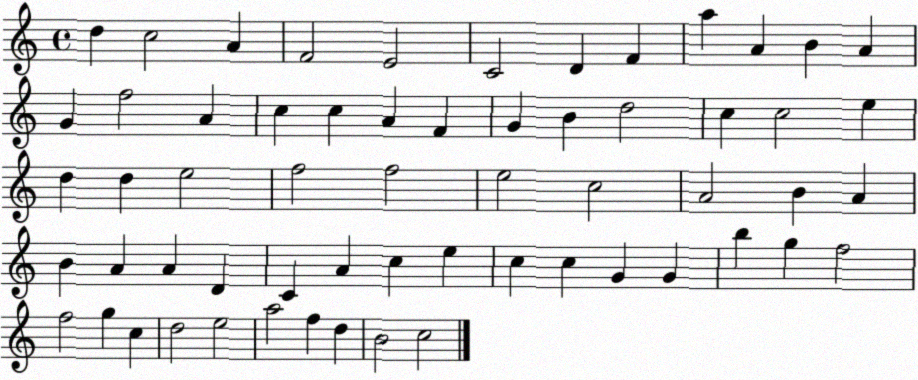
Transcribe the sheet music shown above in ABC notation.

X:1
T:
M:C
L:1/8
K:C
d2 c4 A2 | F4 E4 | C4 D2 F2 | a2 A2 B2 A2 |
G2 f4 A2 | c2 c2 A2 F2 | G2 B2 d4 | c2 c4 e2 |
d2 d2 e4 | f4 f4 | e4 c4 | A4 B2 A2 |
B2 A2 A2 D2 | C2 A2 c2 e2 | c2 c2 G2 G2 | b2 g2 f4 |
f4 g2 c2 | d4 e4 | a4 f2 d2 | B4 c4 |]